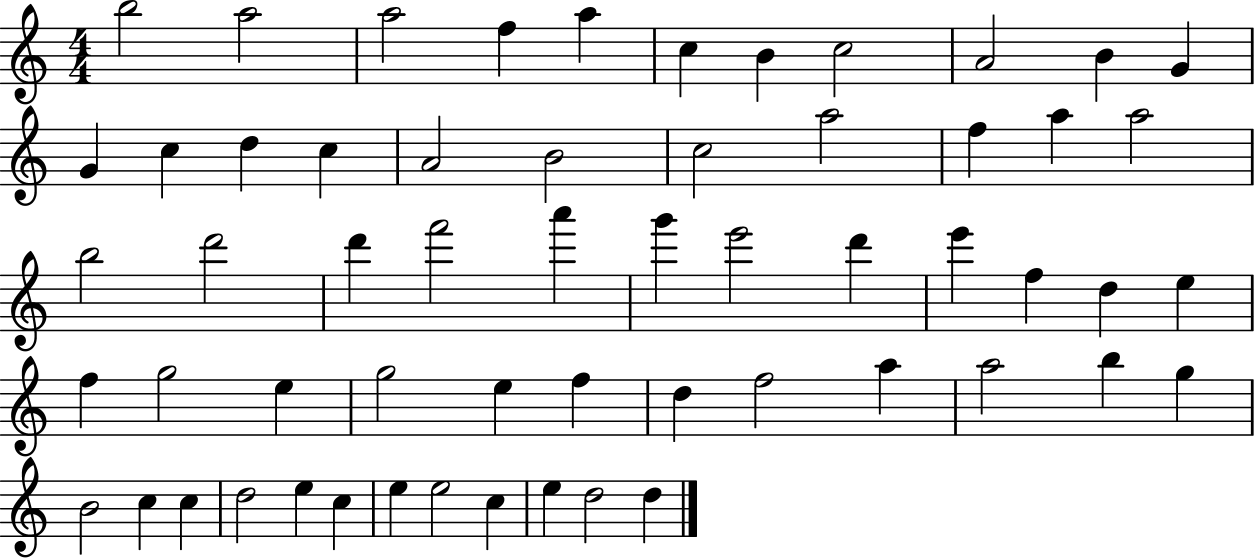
X:1
T:
M:4/4
L:1/8
K:C
b4 a4 | a4 f2 a2 | c2 B2 c4 | A4 B2 G2 |
G2 c2 d2 c2 | A4 B4 | c4 a4 | f2 a2 a4 |
b4 d'4 | d'2 f'4 a'2 | g'2 e'4 d'2 | e'2 f2 d2 e2 |
f2 g4 e2 | g4 e2 f2 | d2 f4 a2 | a4 b2 g2 |
B4 c2 c2 | d4 e2 c2 | e2 e4 c2 | e2 d4 d2 |]